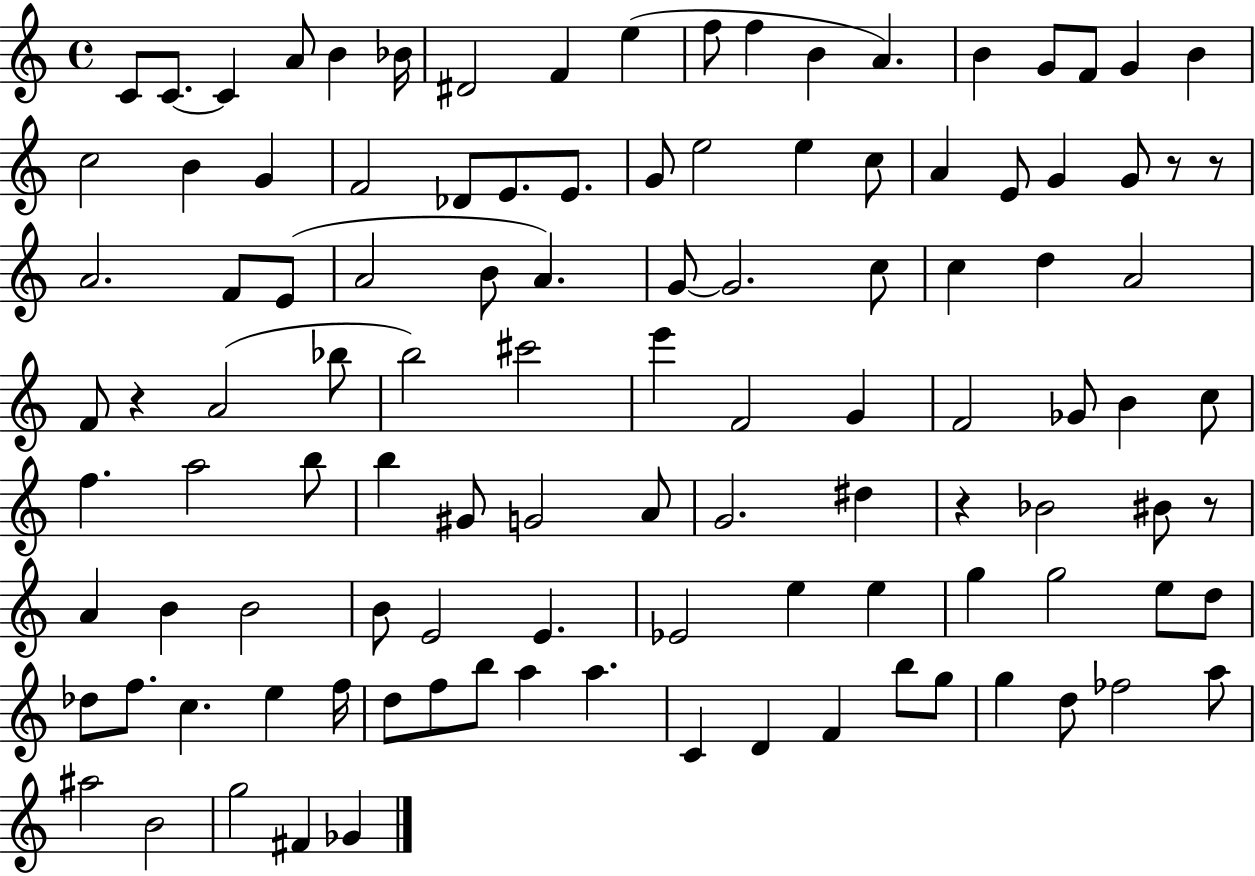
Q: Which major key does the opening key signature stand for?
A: C major